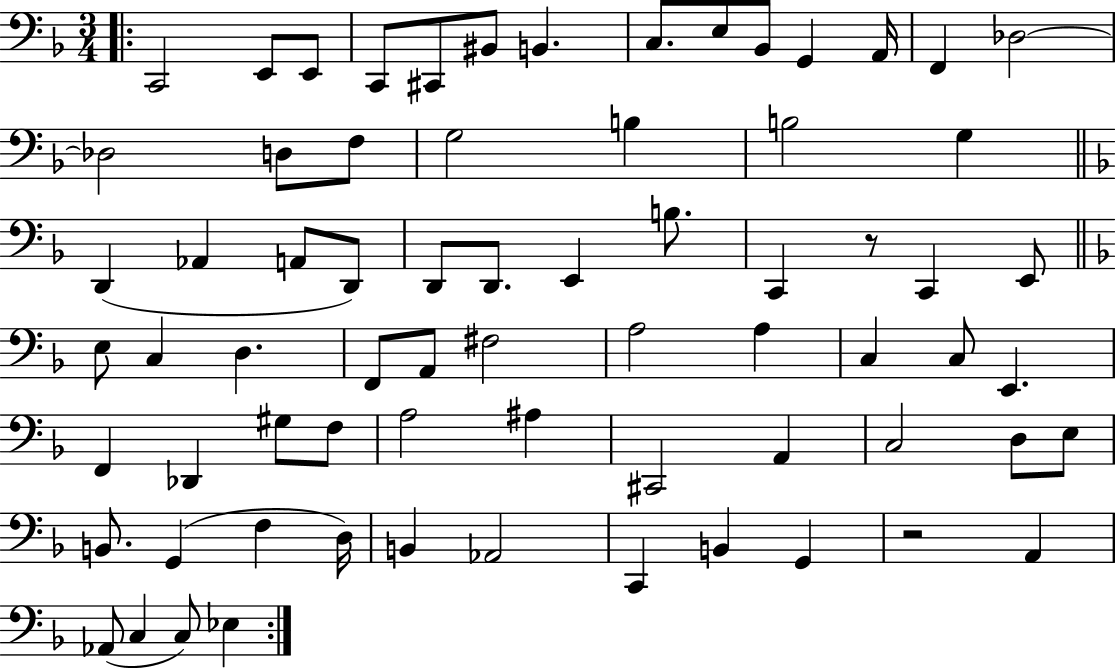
X:1
T:
M:3/4
L:1/8
K:F clef=bass
|: C,,4 E,, E,, | C,, ^C,, ^B,, =B,,3 | C,3/2 E, B,, G,,2 A,,/2 | F,,2 _D,4- |
_D,4 =D, F, | G,4 =B,2 | =B,4 G,2 ||
K:F clef=bass
(D,,2 _A,,2 =A,, D,,) | D,, D,,3/2 E,,2 =B,3/2 | C,,2 z C,,2 E,, ||
K:F clef=bass
E, C,2 D,3 | F,, A,, ^F,4 | A,4 A,2 | C,2 C, E,,3 |
F,,2 _D,,2 ^G, F, | A,4 ^A,2 | ^C,,4 A,,2 | C,4 D, E, |
=B,,3/2 (G,,2 F,2 D,/2) | =B,,2 _A,,4 | C,,2 =B,,2 G,,2 | z4 A,,2 |
(_A,, C,2 C,) _E,2 :|